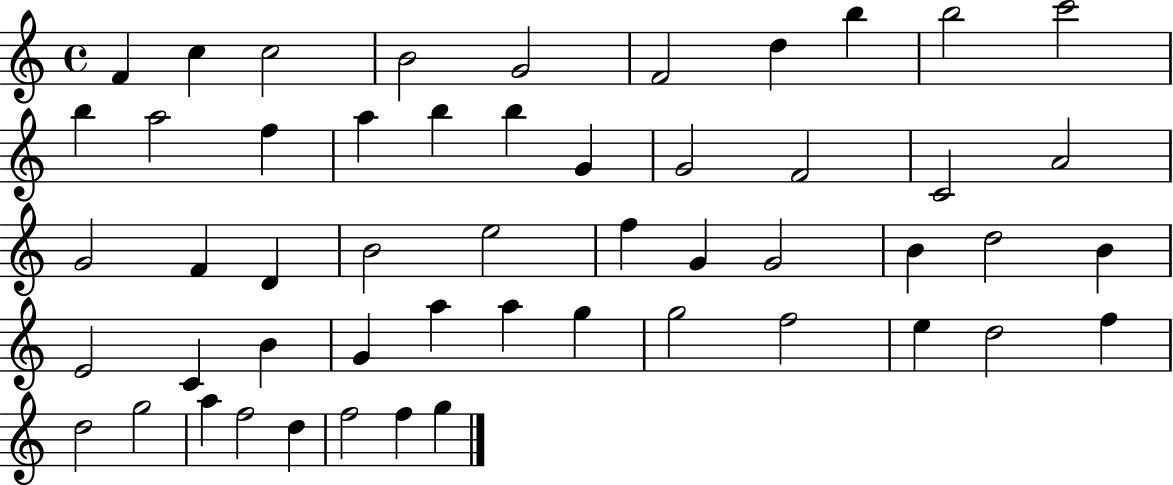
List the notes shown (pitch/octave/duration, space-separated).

F4/q C5/q C5/h B4/h G4/h F4/h D5/q B5/q B5/h C6/h B5/q A5/h F5/q A5/q B5/q B5/q G4/q G4/h F4/h C4/h A4/h G4/h F4/q D4/q B4/h E5/h F5/q G4/q G4/h B4/q D5/h B4/q E4/h C4/q B4/q G4/q A5/q A5/q G5/q G5/h F5/h E5/q D5/h F5/q D5/h G5/h A5/q F5/h D5/q F5/h F5/q G5/q